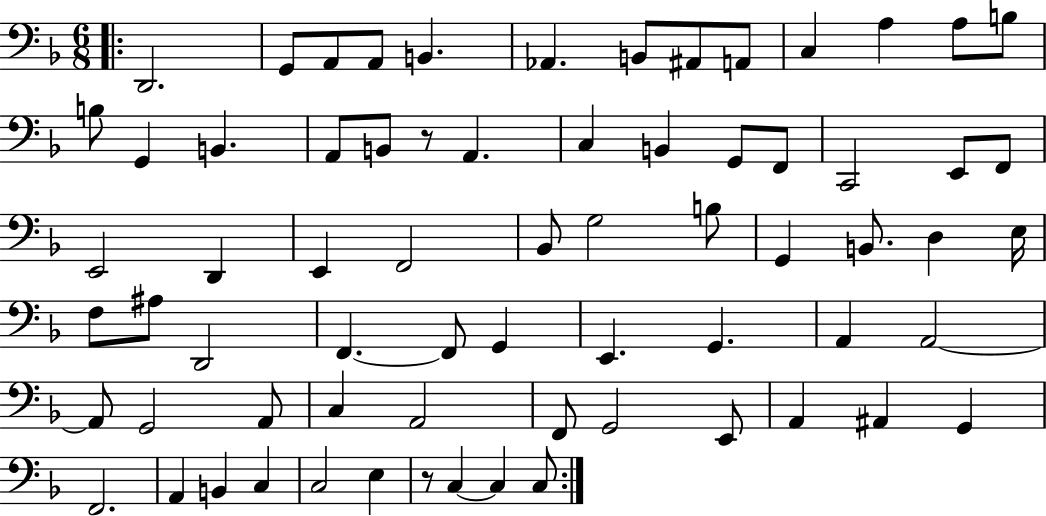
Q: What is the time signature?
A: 6/8